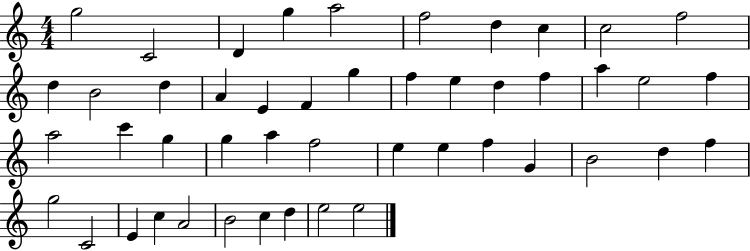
X:1
T:
M:4/4
L:1/8
K:C
g4 C4 | D2 g2 a4 | f4 d2 c2 | c4 f4 |
d2 B4 d2 | A2 E2 F2 g2 | f2 e2 d2 f2 | a2 e4 f2 |
a4 c'2 g2 | g2 a2 f4 | e2 e2 f2 G2 | B4 d2 f2 |
g4 C4 | E2 c2 A4 | B4 c2 d2 | e4 e4 |]